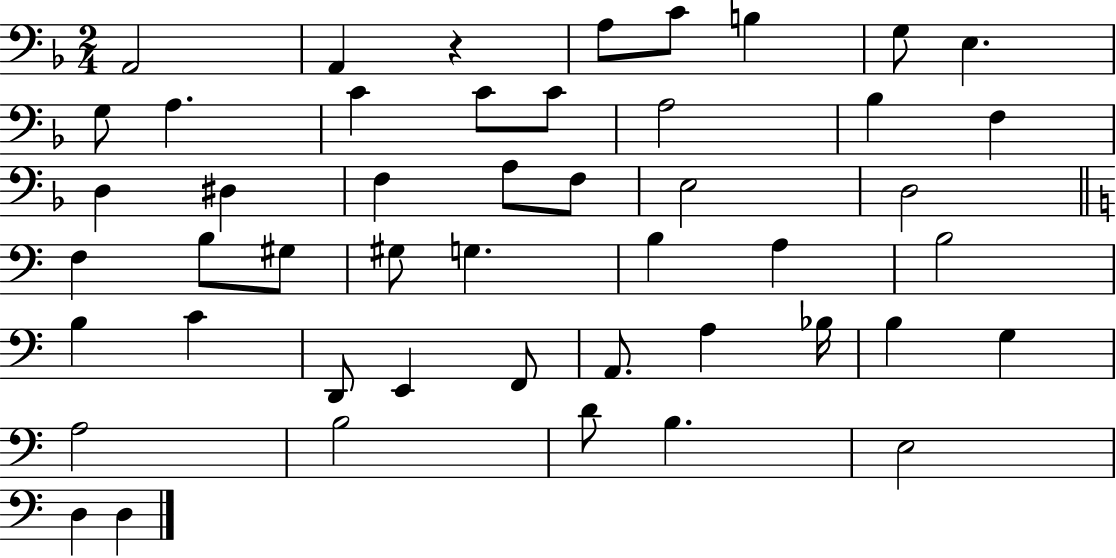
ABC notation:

X:1
T:
M:2/4
L:1/8
K:F clef=bass
A,,4 | A,,2 z2 | A, C =B,2 | G, E,3 |
G, A,3 | C2 C C | A,4 | B,2 F,2 |
D,2 ^D,2 | F,2 A, F, | E,4 | D,4 ||
K:C clef=bass
F,2 B, ^G, | ^G, =G,3 | B,2 A,2 | B,4 |
B,2 C2 | D,, E,,2 F,, | A,,3/2 A,2 _B,/2 | B,2 G,2 |
A,4 | B,4 | D B,3 | E,4 |
D,2 D,2 |]